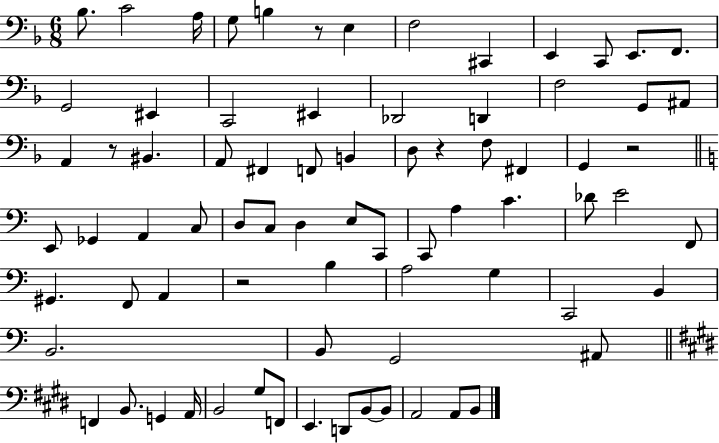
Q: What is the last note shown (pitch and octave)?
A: B2